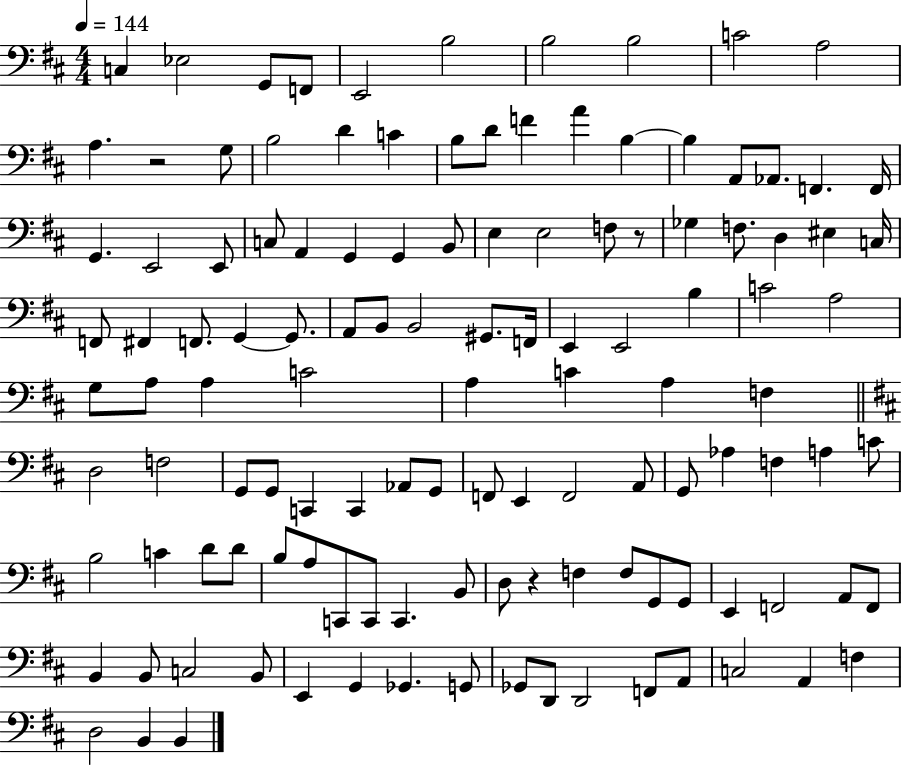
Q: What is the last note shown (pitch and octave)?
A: B2